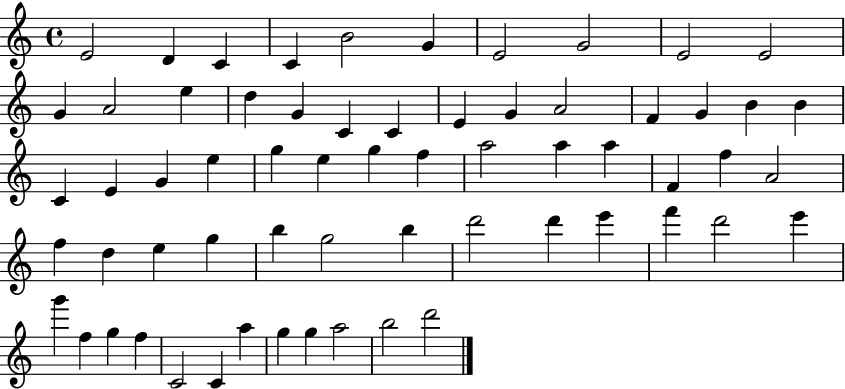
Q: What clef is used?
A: treble